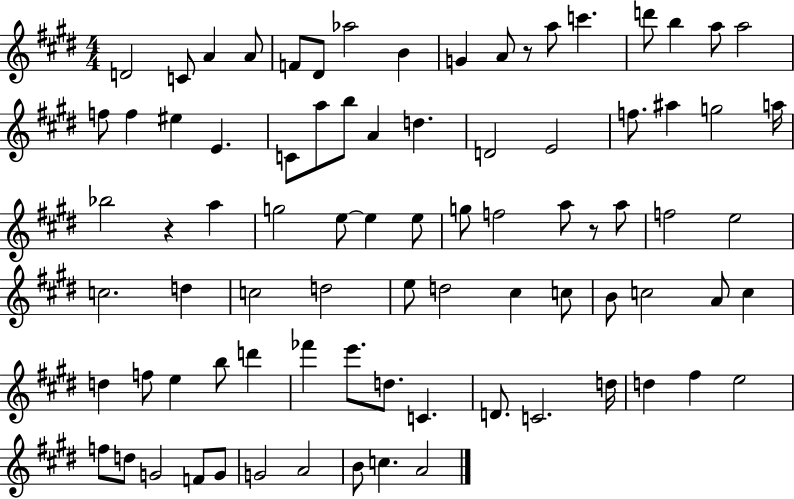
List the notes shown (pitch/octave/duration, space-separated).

D4/h C4/e A4/q A4/e F4/e D#4/e Ab5/h B4/q G4/q A4/e R/e A5/e C6/q. D6/e B5/q A5/e A5/h F5/e F5/q E#5/q E4/q. C4/e A5/e B5/e A4/q D5/q. D4/h E4/h F5/e. A#5/q G5/h A5/s Bb5/h R/q A5/q G5/h E5/e E5/q E5/e G5/e F5/h A5/e R/e A5/e F5/h E5/h C5/h. D5/q C5/h D5/h E5/e D5/h C#5/q C5/e B4/e C5/h A4/e C5/q D5/q F5/e E5/q B5/e D6/q Fb6/q E6/e. D5/e. C4/q. D4/e. C4/h. D5/s D5/q F#5/q E5/h F5/e D5/e G4/h F4/e G4/e G4/h A4/h B4/e C5/q. A4/h